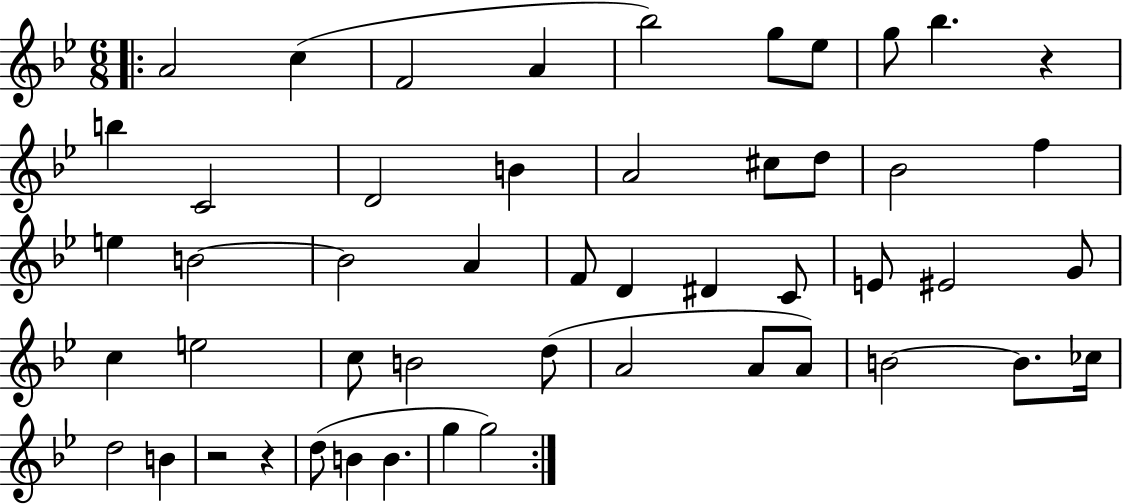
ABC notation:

X:1
T:
M:6/8
L:1/8
K:Bb
|: A4 (c2 | F4 A2 | b4) g e | g b3 z2 |
=b2 C4 | D4 =B2 | A4 ^c d | B4 f2 |
=e2 =B4- | =B4 A2 | F D2 ^D2 C | =E ^E4 G |
c2 =e4 | c =B4 (d | A4 A A) | =B4- =B3/2 _c/2 |
d4 =B2 | z4 z2 | (d =B2 =B3 | g2 g4) :|